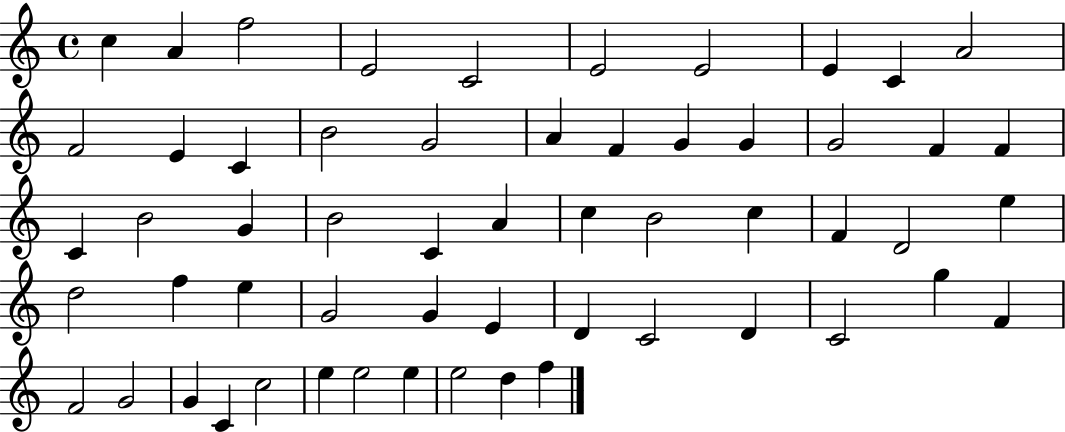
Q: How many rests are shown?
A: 0